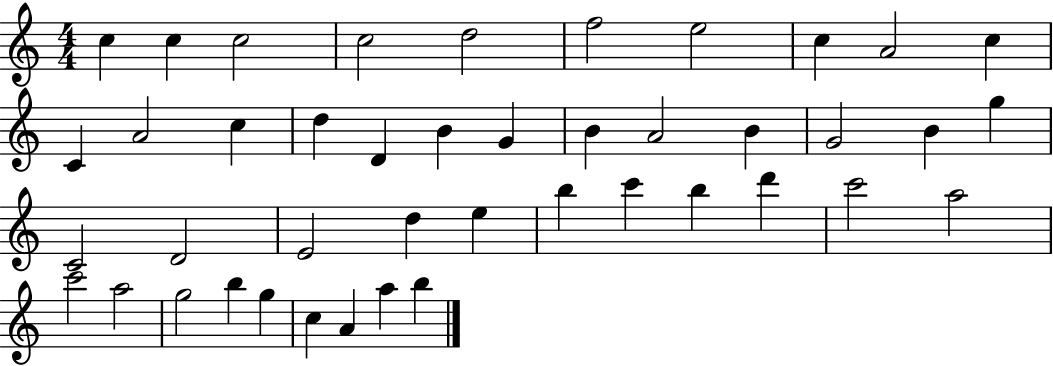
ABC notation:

X:1
T:
M:4/4
L:1/8
K:C
c2 c2 c4 | c4 d4 | f4 e4 | c2 A4 c2 |
C2 A4 c2 | d2 D2 B2 G2 | B2 A4 B2 | G4 B2 g2 |
C4 D4 | E4 d2 e2 | b2 c'2 b2 d'2 | c'4 a4 |
c'4 a4 | g4 b2 g2 | c2 A2 a2 b2 |]